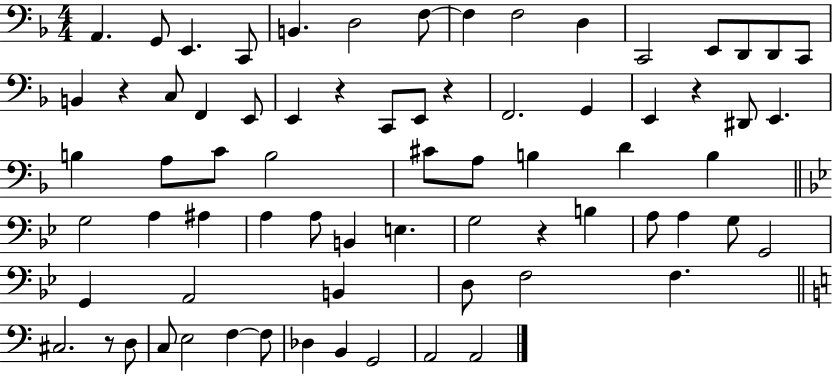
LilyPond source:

{
  \clef bass
  \numericTimeSignature
  \time 4/4
  \key f \major
  a,4. g,8 e,4. c,8 | b,4. d2 f8~ | f4 f2 d4 | c,2 e,8 d,8 d,8 c,8 | \break b,4 r4 c8 f,4 e,8 | e,4 r4 c,8 e,8 r4 | f,2. g,4 | e,4 r4 dis,8 e,4. | \break b4 a8 c'8 b2 | cis'8 a8 b4 d'4 b4 | \bar "||" \break \key bes \major g2 a4 ais4 | a4 a8 b,4 e4. | g2 r4 b4 | a8 a4 g8 g,2 | \break g,4 a,2 b,4 | d8 f2 f4. | \bar "||" \break \key a \minor cis2. r8 d8 | c8 e2 f4~ f8 | des4 b,4 g,2 | a,2 a,2 | \break \bar "|."
}